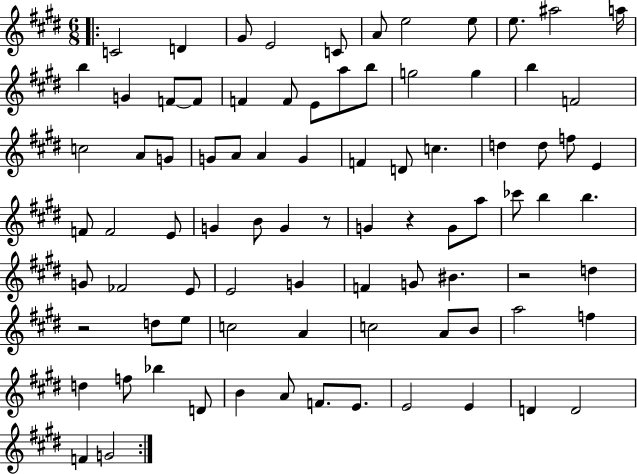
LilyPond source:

{
  \clef treble
  \numericTimeSignature
  \time 6/8
  \key e \major
  \repeat volta 2 { \bar ".|:" c'2 d'4 | gis'8 e'2 c'8 | a'8 e''2 e''8 | e''8. ais''2 a''16 | \break b''4 g'4 f'8~ f'8 | f'4 f'8 e'8 a''8 b''8 | g''2 g''4 | b''4 f'2 | \break c''2 a'8 g'8 | g'8 a'8 a'4 g'4 | f'4 d'8 c''4. | d''4 d''8 f''8 e'4 | \break f'8 f'2 e'8 | g'4 b'8 g'4 r8 | g'4 r4 g'8 a''8 | ces'''8 b''4 b''4. | \break g'8 fes'2 e'8 | e'2 g'4 | f'4 g'8 bis'4. | r2 d''4 | \break r2 d''8 e''8 | c''2 a'4 | c''2 a'8 b'8 | a''2 f''4 | \break d''4 f''8 bes''4 d'8 | b'4 a'8 f'8. e'8. | e'2 e'4 | d'4 d'2 | \break f'4 g'2 | }
}